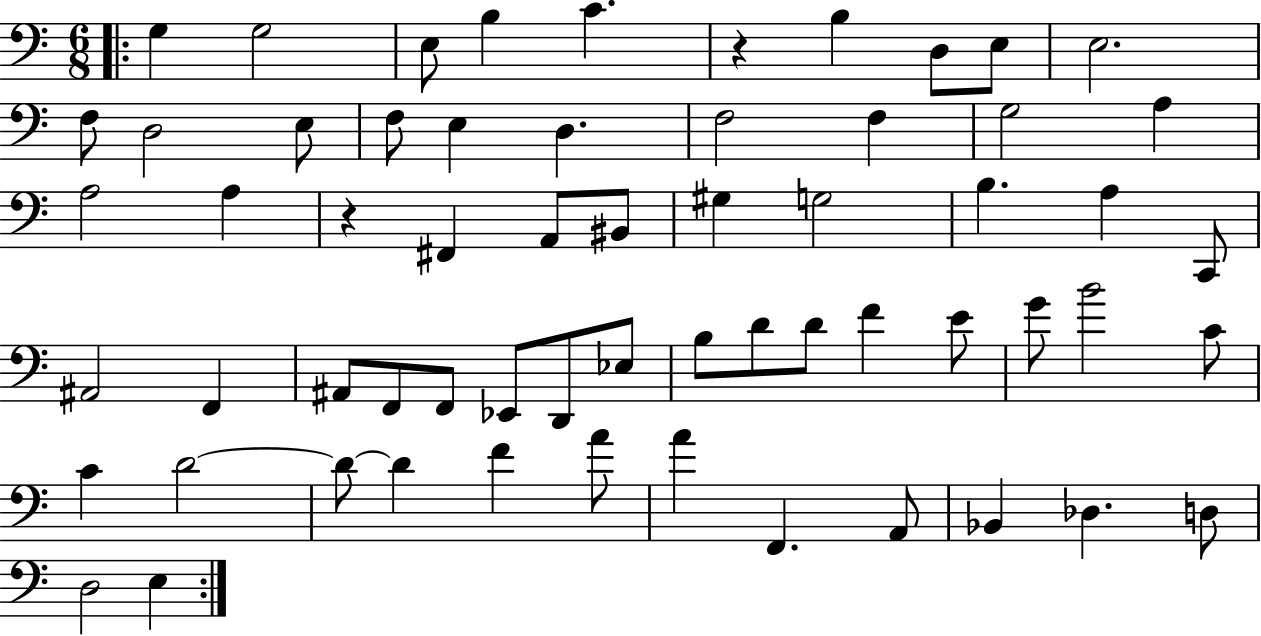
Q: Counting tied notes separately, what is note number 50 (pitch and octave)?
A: F4